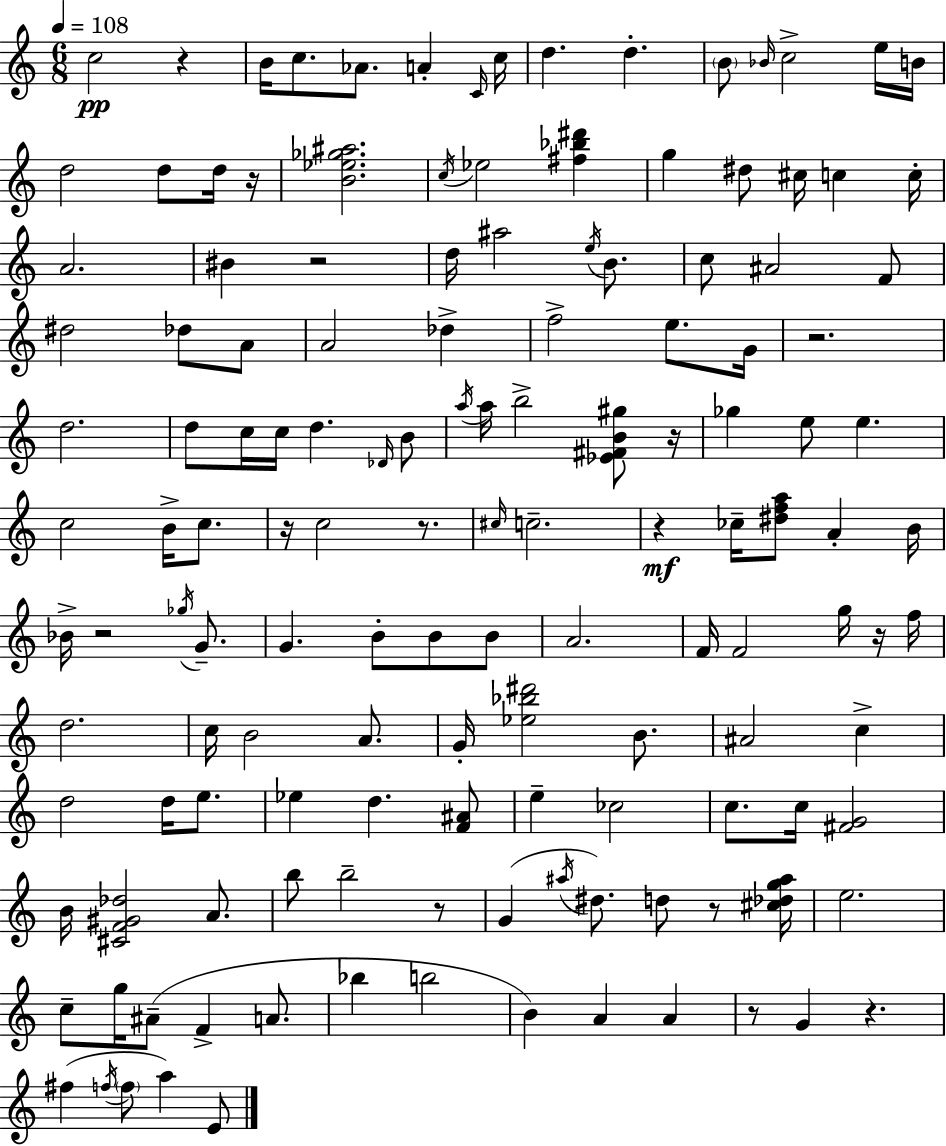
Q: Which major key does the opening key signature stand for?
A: C major